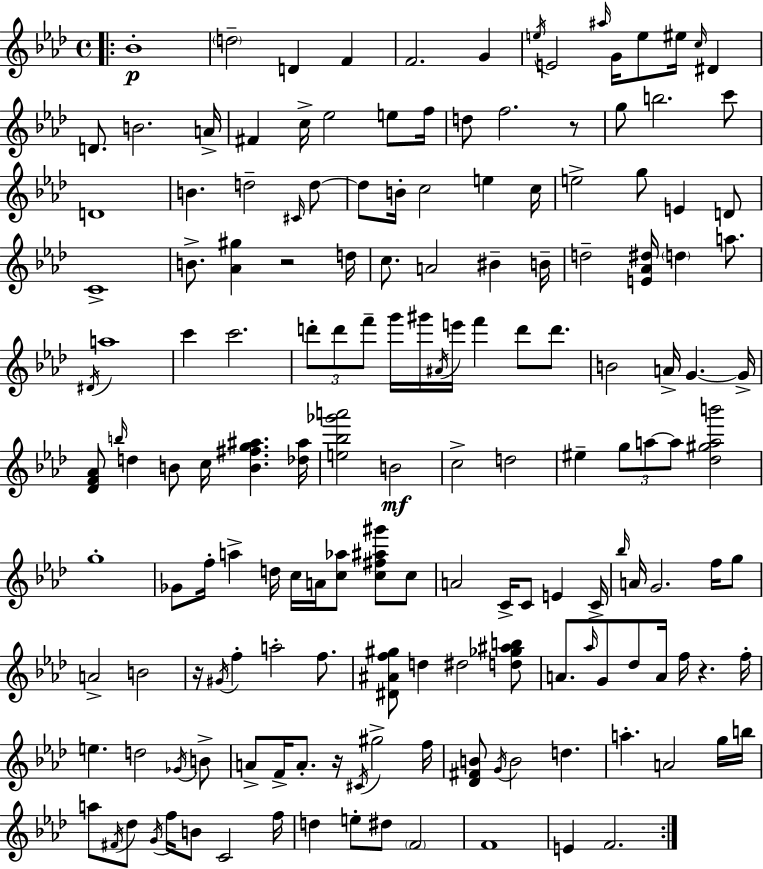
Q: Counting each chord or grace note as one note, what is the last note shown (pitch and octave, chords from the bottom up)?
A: F4